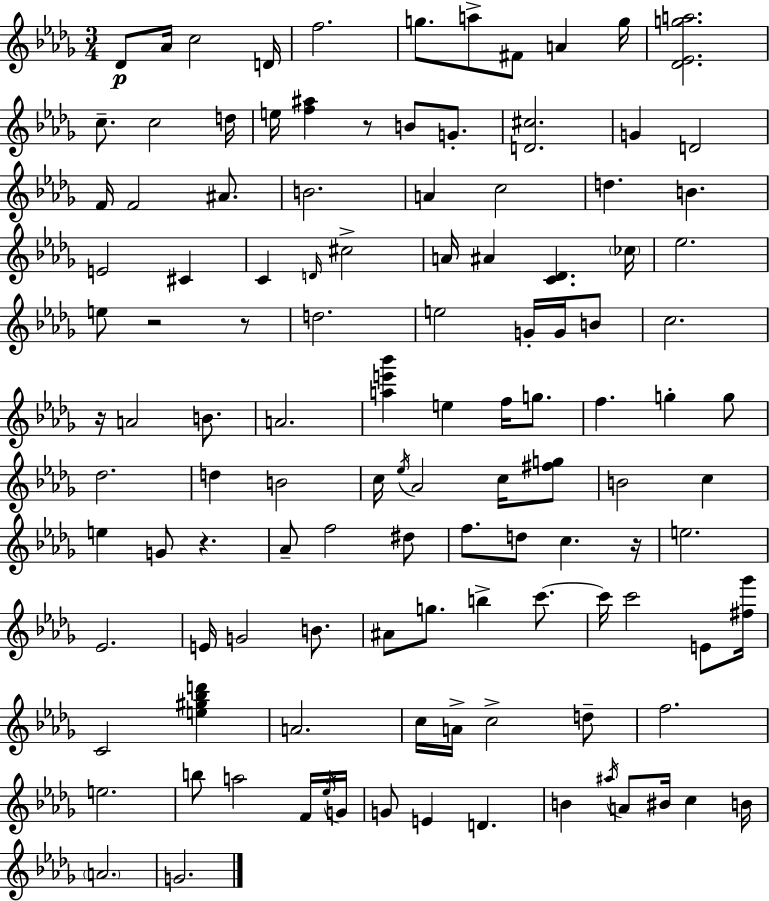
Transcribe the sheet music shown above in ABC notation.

X:1
T:
M:3/4
L:1/8
K:Bbm
!p!D A/2 c4 =D/2 | f6 | =g3/2 !accent!=a ^F =A2 =g/2 | [DE=g=a]6 |
!tenuto!c3/2 c4 =d/2 | =e/2 [f^a]2 z =B .=G3/2 | [=D^c]6 | =G2 =D4 |
F/2 F4 ^A3/2 | =B6 | =A2 c4 | =d3 =B3 |
=E4 ^C2 | C2 {=D/2} !accent!^c4 | =A/2 ^A2 [CD]3 _c/2 | e6 |
=e z4 z | =d6 | =e4 .=G/2 =G/2 =B | c6 |
z/2 =A4 =B3/2 | =A6 | [=a=e'b']2 =e2 f/2 =g3/2 | f3 .=g2 =g |
d6 | =d2 =B4 | c/2 {/e/2} A4 c/2 [^f=g] | =B4 c2 |
=e2 =G z3 | !tenuto!A f4 ^d | f3/2 =d c3 z/2 | =e6 |
E6 | =E/2 =G4 =B3/2 | ^A =g3/2 !accent!=b2 c'3/2- | c'/2 c'4 =E [^fg']/2 |
C4 [=e^gb=d']2 | =A6 | c/2 !accent!=A/2 !accent!c4 !tenuto!=d | f6 |
=e6 | =b =a4 F/2 {/e/2} =G/2 | =G =E2 =D3 | =B2 {/^a/2} =A ^B/2 c2 =B/2 |
=A6 | =G6 |]